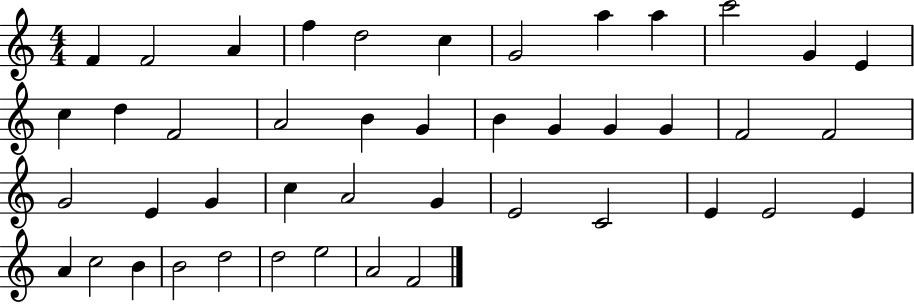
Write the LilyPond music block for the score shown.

{
  \clef treble
  \numericTimeSignature
  \time 4/4
  \key c \major
  f'4 f'2 a'4 | f''4 d''2 c''4 | g'2 a''4 a''4 | c'''2 g'4 e'4 | \break c''4 d''4 f'2 | a'2 b'4 g'4 | b'4 g'4 g'4 g'4 | f'2 f'2 | \break g'2 e'4 g'4 | c''4 a'2 g'4 | e'2 c'2 | e'4 e'2 e'4 | \break a'4 c''2 b'4 | b'2 d''2 | d''2 e''2 | a'2 f'2 | \break \bar "|."
}